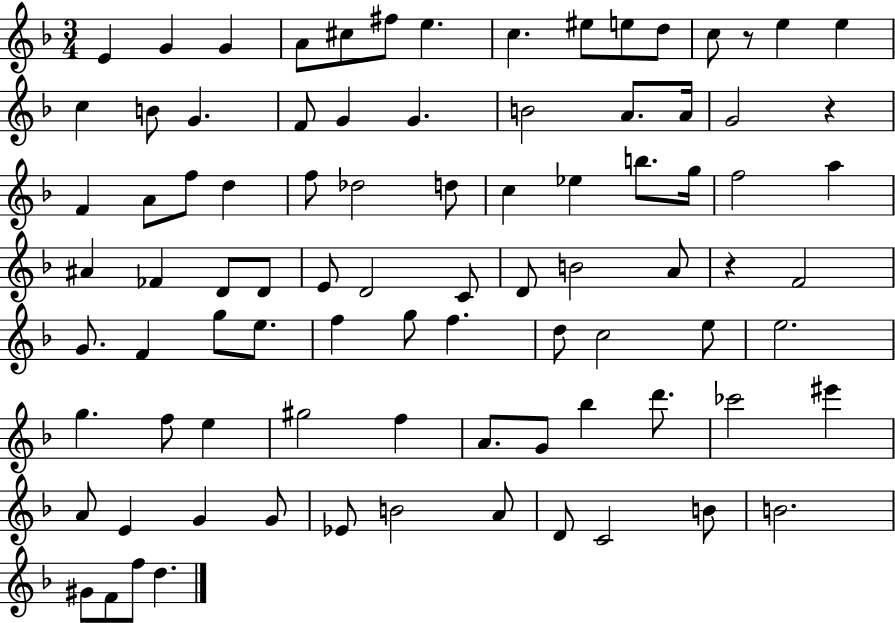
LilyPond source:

{
  \clef treble
  \numericTimeSignature
  \time 3/4
  \key f \major
  e'4 g'4 g'4 | a'8 cis''8 fis''8 e''4. | c''4. eis''8 e''8 d''8 | c''8 r8 e''4 e''4 | \break c''4 b'8 g'4. | f'8 g'4 g'4. | b'2 a'8. a'16 | g'2 r4 | \break f'4 a'8 f''8 d''4 | f''8 des''2 d''8 | c''4 ees''4 b''8. g''16 | f''2 a''4 | \break ais'4 fes'4 d'8 d'8 | e'8 d'2 c'8 | d'8 b'2 a'8 | r4 f'2 | \break g'8. f'4 g''8 e''8. | f''4 g''8 f''4. | d''8 c''2 e''8 | e''2. | \break g''4. f''8 e''4 | gis''2 f''4 | a'8. g'8 bes''4 d'''8. | ces'''2 eis'''4 | \break a'8 e'4 g'4 g'8 | ees'8 b'2 a'8 | d'8 c'2 b'8 | b'2. | \break gis'8 f'8 f''8 d''4. | \bar "|."
}